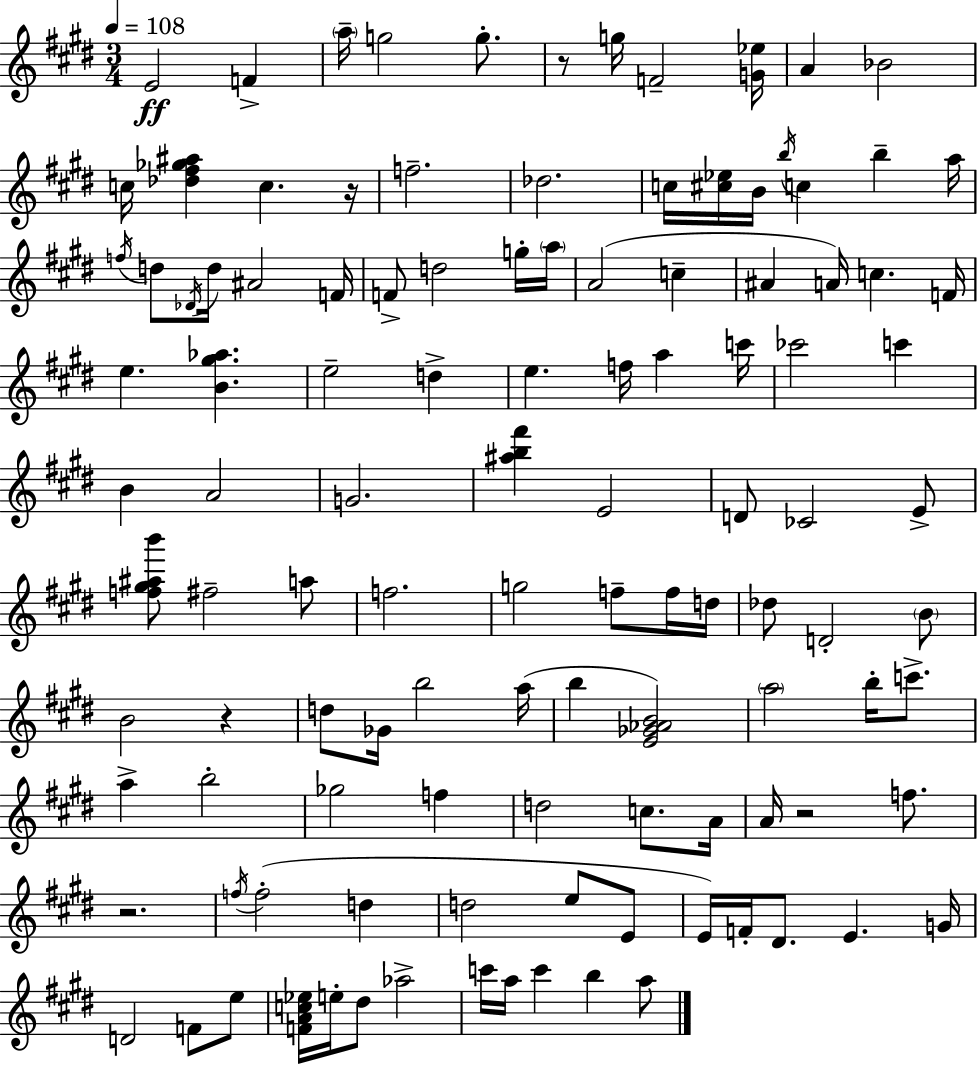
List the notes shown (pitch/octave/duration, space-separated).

E4/h F4/q A5/s G5/h G5/e. R/e G5/s F4/h [G4,Eb5]/s A4/q Bb4/h C5/s [Db5,F#5,Gb5,A#5]/q C5/q. R/s F5/h. Db5/h. C5/s [C#5,Eb5]/s B4/s {B5/s} C5/q B5/q A5/s {F5/s} D5/e {Db4/s} D5/s A#4/h F4/s F4/e D5/h G5/s A5/s A4/h C5/q A#4/q A4/s C5/q. F4/s E5/q. [B4,G#5,Ab5]/q. E5/h D5/q E5/q. F5/s A5/q C6/s Cb6/h C6/q B4/q A4/h G4/h. [A#5,B5,F#6]/q E4/h D4/e Cb4/h E4/e [F5,G#5,A#5,B6]/e F#5/h A5/e F5/h. G5/h F5/e F5/s D5/s Db5/e D4/h B4/e B4/h R/q D5/e Gb4/s B5/h A5/s B5/q [E4,Gb4,Ab4,B4]/h A5/h B5/s C6/e. A5/q B5/h Gb5/h F5/q D5/h C5/e. A4/s A4/s R/h F5/e. R/h. {F5/s} F5/h D5/q D5/h E5/e E4/e E4/s F4/s D#4/e. E4/q. G4/s D4/h F4/e E5/e [F4,A4,C5,Eb5]/s E5/s D#5/e Ab5/h C6/s A5/s C6/q B5/q A5/e